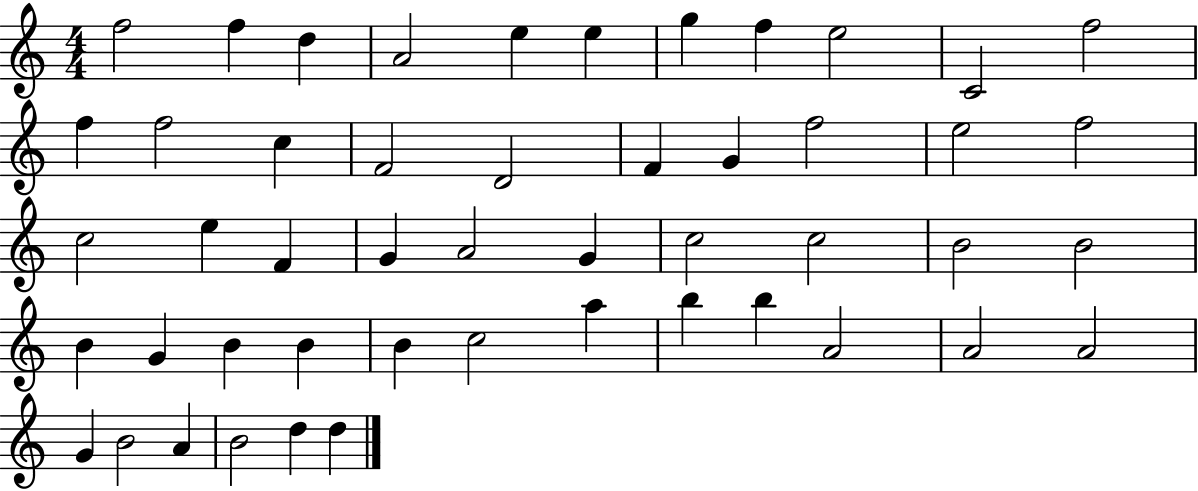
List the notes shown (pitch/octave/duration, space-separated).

F5/h F5/q D5/q A4/h E5/q E5/q G5/q F5/q E5/h C4/h F5/h F5/q F5/h C5/q F4/h D4/h F4/q G4/q F5/h E5/h F5/h C5/h E5/q F4/q G4/q A4/h G4/q C5/h C5/h B4/h B4/h B4/q G4/q B4/q B4/q B4/q C5/h A5/q B5/q B5/q A4/h A4/h A4/h G4/q B4/h A4/q B4/h D5/q D5/q